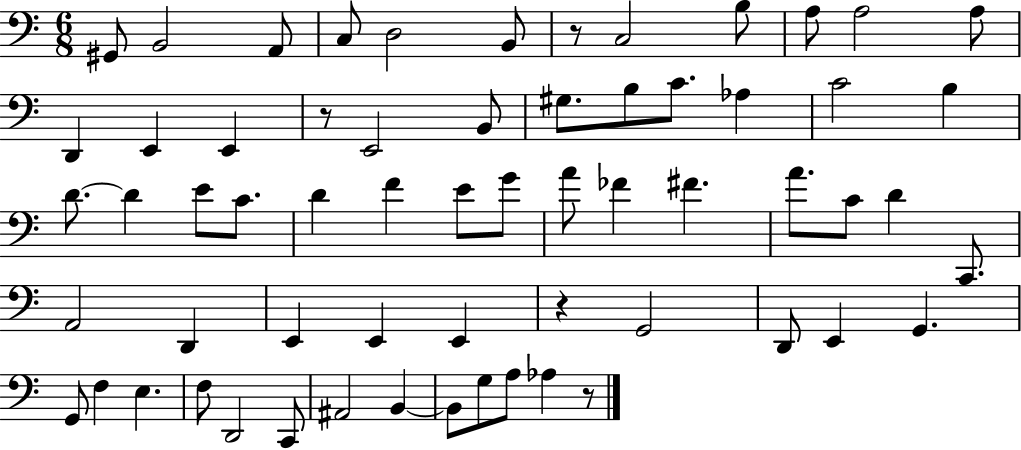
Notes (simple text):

G#2/e B2/h A2/e C3/e D3/h B2/e R/e C3/h B3/e A3/e A3/h A3/e D2/q E2/q E2/q R/e E2/h B2/e G#3/e. B3/e C4/e. Ab3/q C4/h B3/q D4/e. D4/q E4/e C4/e. D4/q F4/q E4/e G4/e A4/e Fb4/q F#4/q. A4/e. C4/e D4/q C2/e. A2/h D2/q E2/q E2/q E2/q R/q G2/h D2/e E2/q G2/q. G2/e F3/q E3/q. F3/e D2/h C2/e A#2/h B2/q B2/e G3/e A3/e Ab3/q R/e